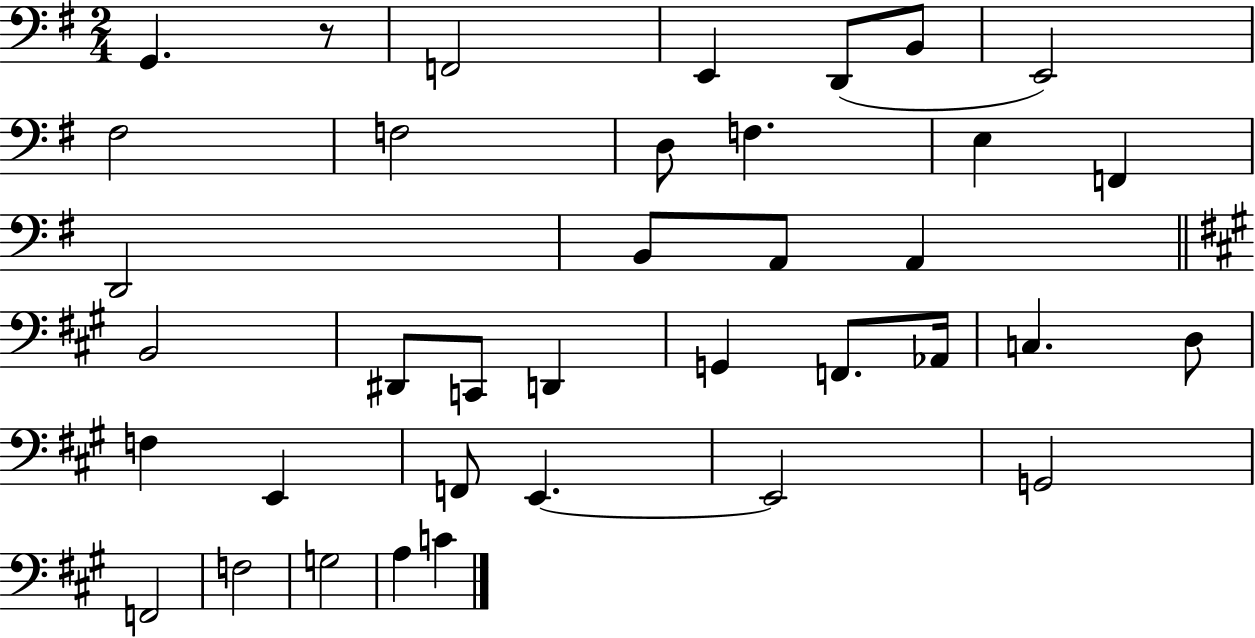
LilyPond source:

{
  \clef bass
  \numericTimeSignature
  \time 2/4
  \key g \major
  g,4. r8 | f,2 | e,4 d,8( b,8 | e,2) | \break fis2 | f2 | d8 f4. | e4 f,4 | \break d,2 | b,8 a,8 a,4 | \bar "||" \break \key a \major b,2 | dis,8 c,8 d,4 | g,4 f,8. aes,16 | c4. d8 | \break f4 e,4 | f,8 e,4.~ | e,2 | g,2 | \break f,2 | f2 | g2 | a4 c'4 | \break \bar "|."
}